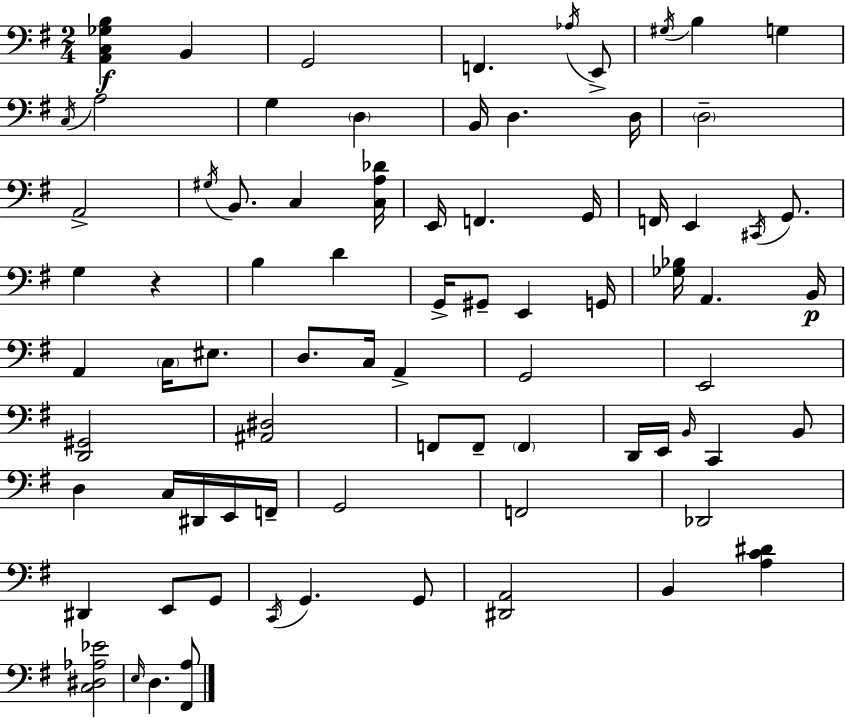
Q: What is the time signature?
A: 2/4